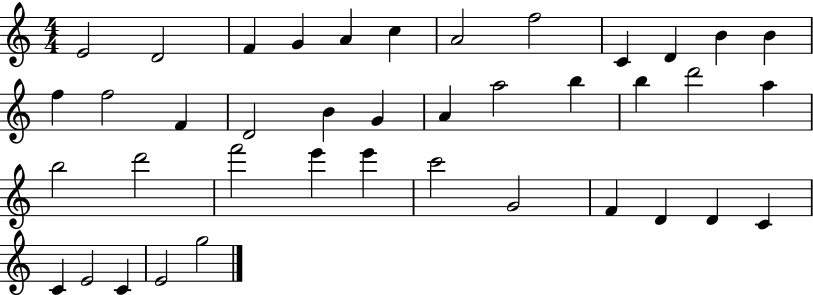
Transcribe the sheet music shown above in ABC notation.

X:1
T:
M:4/4
L:1/8
K:C
E4 D4 | F2 G2 A2 c2 | A4 f4 | C2 D2 B2 B2 |
f2 f4 F2 | D4 B2 G2 | A2 a4 b2 | b2 d'4 a2 |
b4 d'4 | f'4 e'2 e'2 | c'4 G4 | F2 D2 D2 C2 |
C2 E4 C2 | E4 g4 |]